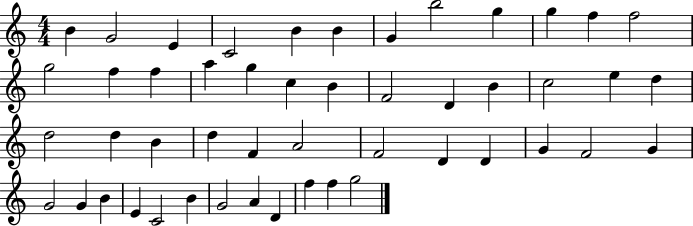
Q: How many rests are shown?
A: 0